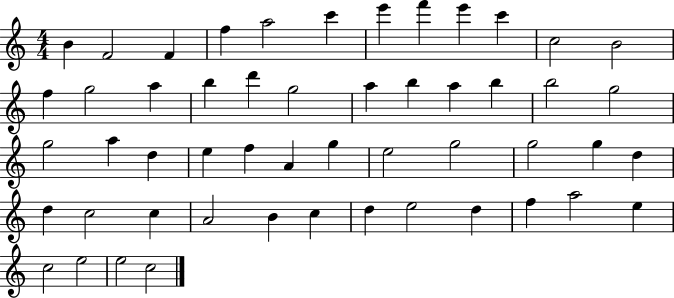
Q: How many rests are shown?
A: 0